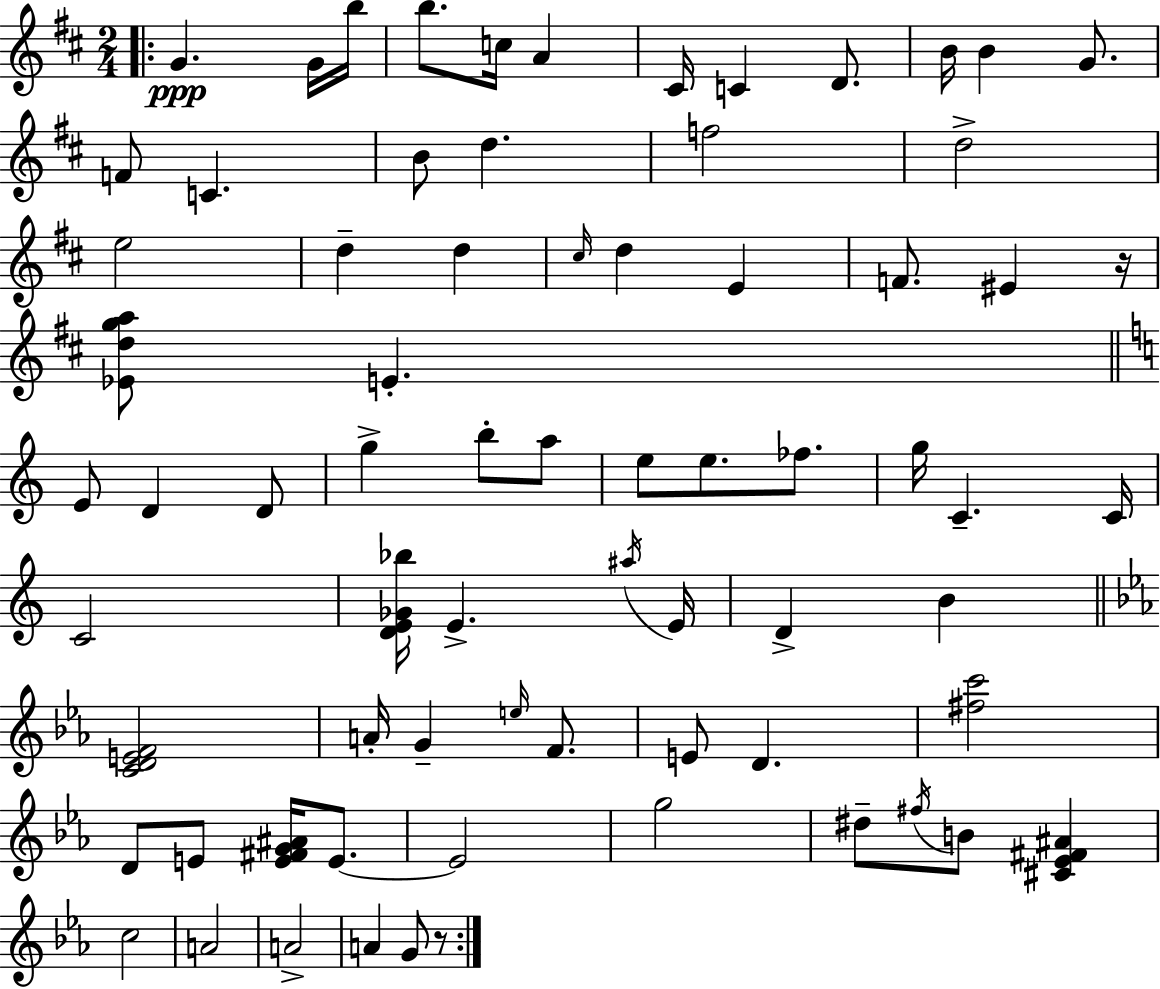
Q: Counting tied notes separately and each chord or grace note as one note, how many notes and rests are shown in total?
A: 72